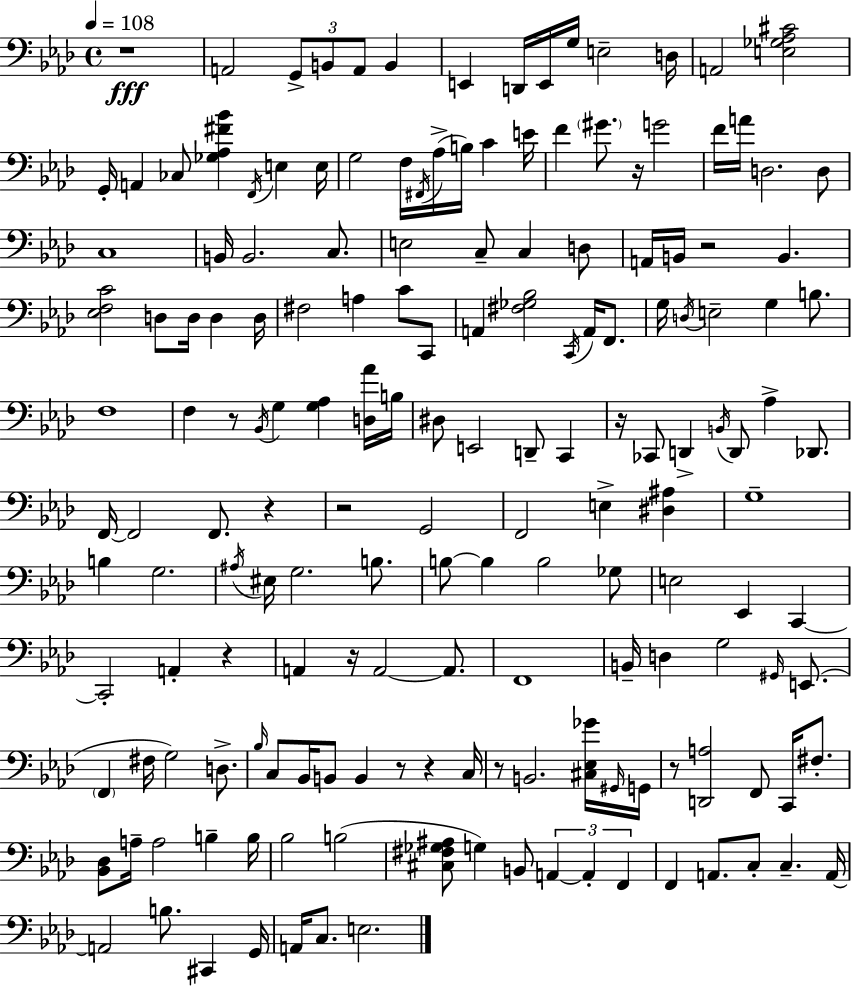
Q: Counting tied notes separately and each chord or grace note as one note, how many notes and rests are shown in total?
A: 169